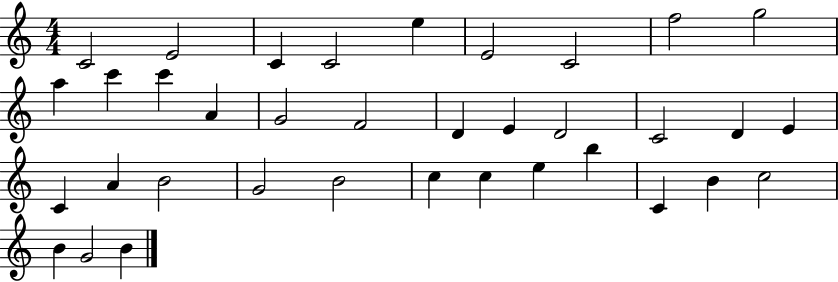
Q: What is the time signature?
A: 4/4